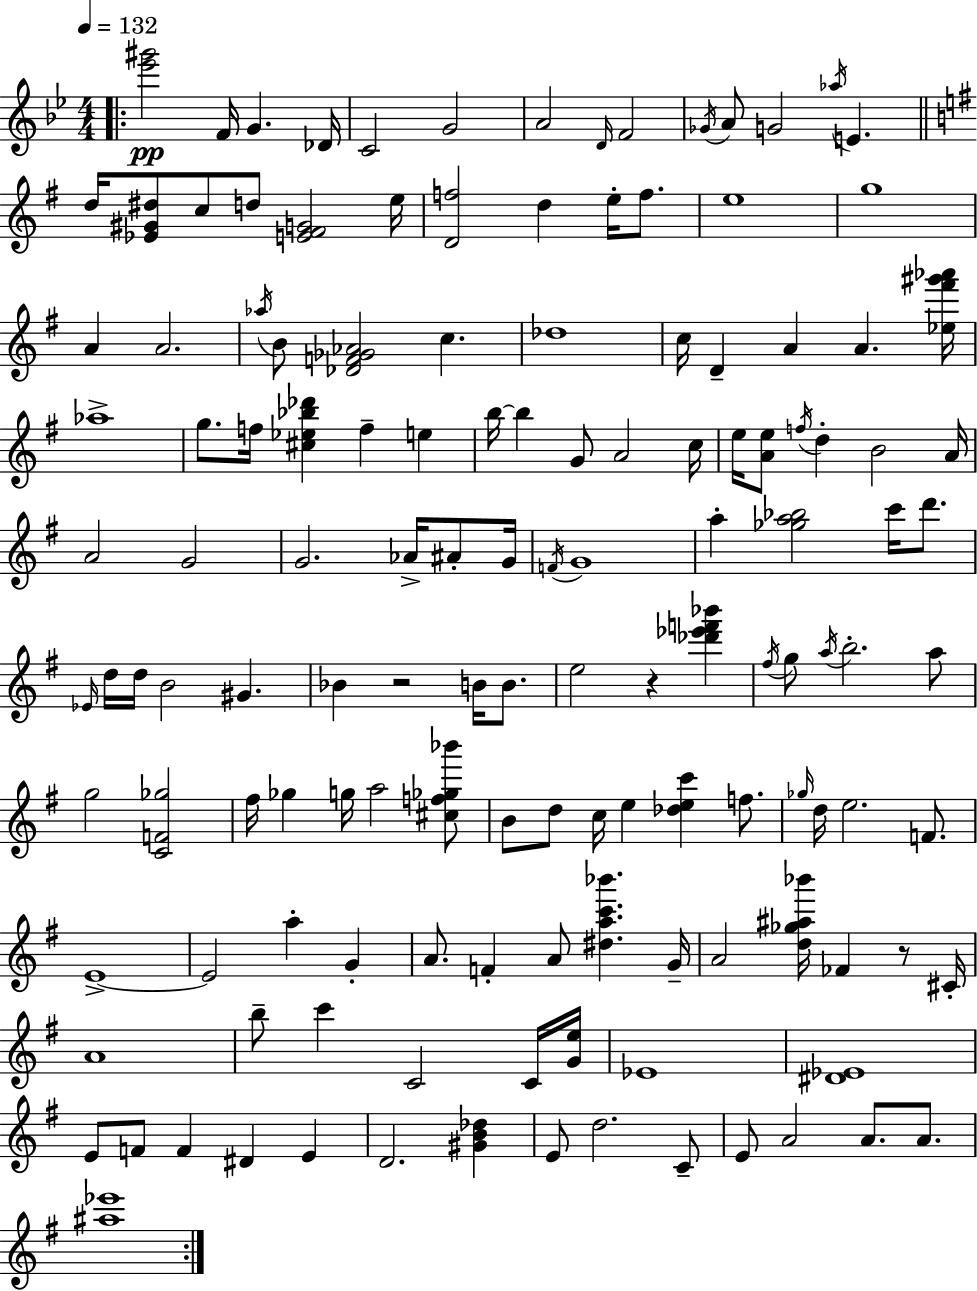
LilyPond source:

{
  \clef treble
  \numericTimeSignature
  \time 4/4
  \key g \minor
  \tempo 4 = 132
  \repeat volta 2 { \bar ".|:" <ees''' gis'''>2\pp f'16 g'4. des'16 | c'2 g'2 | a'2 \grace { d'16 } f'2 | \acciaccatura { ges'16 } a'8 g'2 \acciaccatura { aes''16 } e'4. | \break \bar "||" \break \key e \minor d''16 <ees' gis' dis''>8 c''8 d''8 <e' fis' g'>2 e''16 | <d' f''>2 d''4 e''16-. f''8. | e''1 | g''1 | \break a'4 a'2. | \acciaccatura { aes''16 } b'8 <des' f' ges' aes'>2 c''4. | des''1 | c''16 d'4-- a'4 a'4. <ees'' fis''' gis''' aes'''>16 | \break aes''1-> | g''8. f''16 <cis'' ees'' bes'' des'''>4 f''4-- e''4 | b''16~ b''4 g'8 a'2 c''16 | e''16 <a' e''>8 \acciaccatura { f''16 } d''4-. b'2 a'16 | \break a'2 g'2 | g'2. aes'16-> ais'8-. g'16 | \acciaccatura { f'16 } g'1 | a''4-. <ges'' a'' bes''>2 c'''16 d'''8. | \break \grace { ees'16 } d''16 d''16 b'2 gis'4. | bes'4 r2 b'16 b'8. | e''2 r4 <des''' ees''' f''' bes'''>4 | \acciaccatura { fis''16 } g''8 \acciaccatura { a''16 } b''2.-. a''8 | \break g''2 <c' f' ges''>2 | fis''16 ges''4 g''16 a''2 <cis'' f'' ges'' bes'''>8 | b'8 d''8 c''16 e''4 <des'' e'' c'''>4 f''8. | \grace { ges''16 } d''16 e''2. f'8. | \break e'1->~ | e'2 a''4-. g'4-. | a'8. f'4-. a'8 <dis'' a'' c''' bes'''>4. g'16-- | a'2 <d'' ges'' ais'' bes'''>16 fes'4 r8 cis'16-. | \break a'1 | b''8-- c'''4 c'2 c'16 <g' e''>16 | ees'1 | <dis' ees'>1 | \break e'8 f'8 f'4 dis'4 e'4 | d'2. <gis' b' des''>4 | e'8 d''2. c'8-- | e'8 a'2 a'8. a'8. | \break <ais'' ees'''>1 | }
}